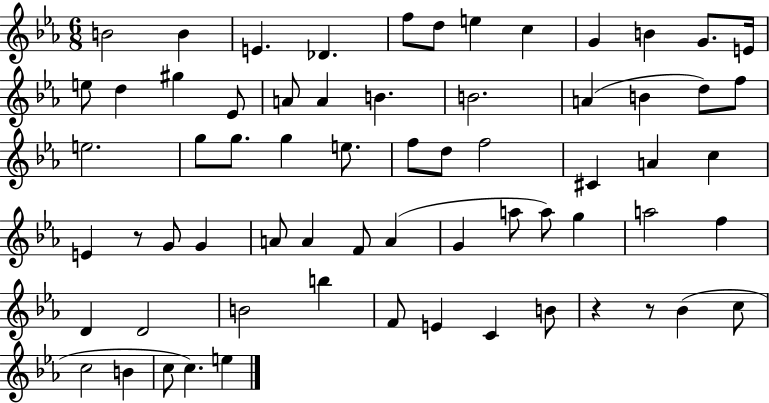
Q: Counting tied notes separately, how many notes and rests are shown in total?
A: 66